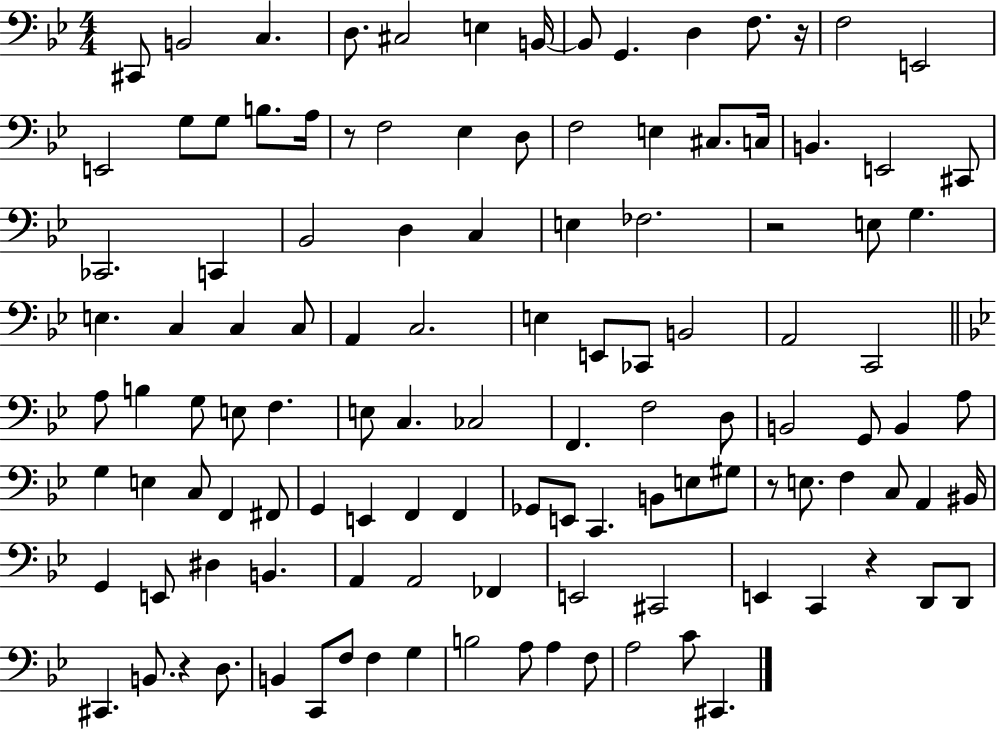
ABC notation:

X:1
T:
M:4/4
L:1/8
K:Bb clef=bass
^C,, =B,,4 =C,3 | D,3/2 ^C,4 =E,2 =B,,/2- | =B,, G,,3 D,2 F,3/2 z/2 | F,4 =E,,4 |
=E,,4 G, G, =B,3/2 A,/2 | z F,4 E,2 D, | F,4 =E,2 ^C,3/2 =C,/2 | =B,,3 =E,,4 ^C,, |
_C,,6 =C,,2 | B,,4 D,2 C,2 | =E,2 _F,6 | z4 =E, G,3 |
=E,3 C,2 C,2 C, | A,,2 C,6 | =E,2 =E,, _C,, =B,,4 | A,,4 C,,4 ||
K:Gm clef=bass
A, =B,2 G, =E, F,3 | =E, C,3 _C,4 | F,,3 F,4 D, | =B,,4 G,, =B,,2 A, |
G,2 =E,2 C, F,,2 ^F,, | G,,2 =E,,2 F,,2 F,,2 | _G,, =E,, C,,3 =B,, =E, ^G, | z =E,3/2 F,2 C, A,,2 ^B,,/2 |
G,,2 =E,, ^D,2 =B,,3 | A,,2 A,,4 _F,,2 | =E,,4 ^C,,4 | =E,,2 C,,2 z2 D,, D,, |
^C,,3 =B,,3/2 z2 D,3/2 | =B,,2 C,, F, F,2 G,2 | =B,4 A, A,2 F, | A,4 C ^C,,3 |]